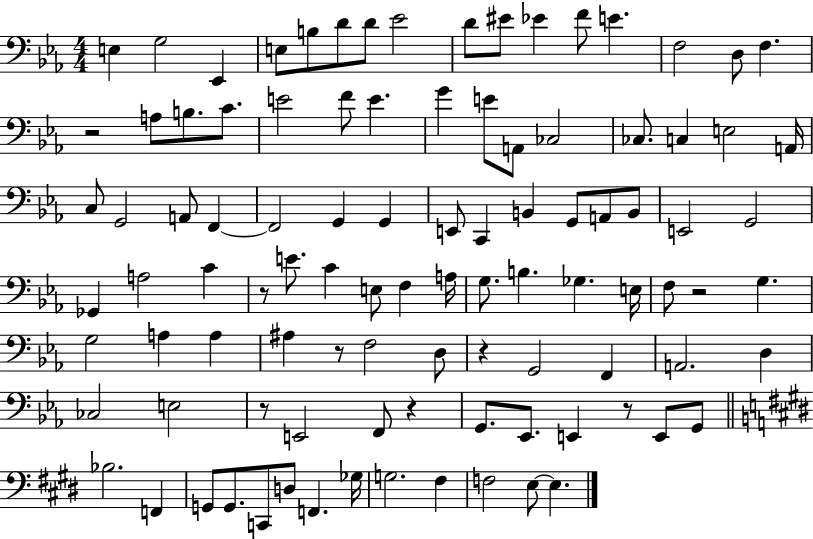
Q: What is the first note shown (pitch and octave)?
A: E3